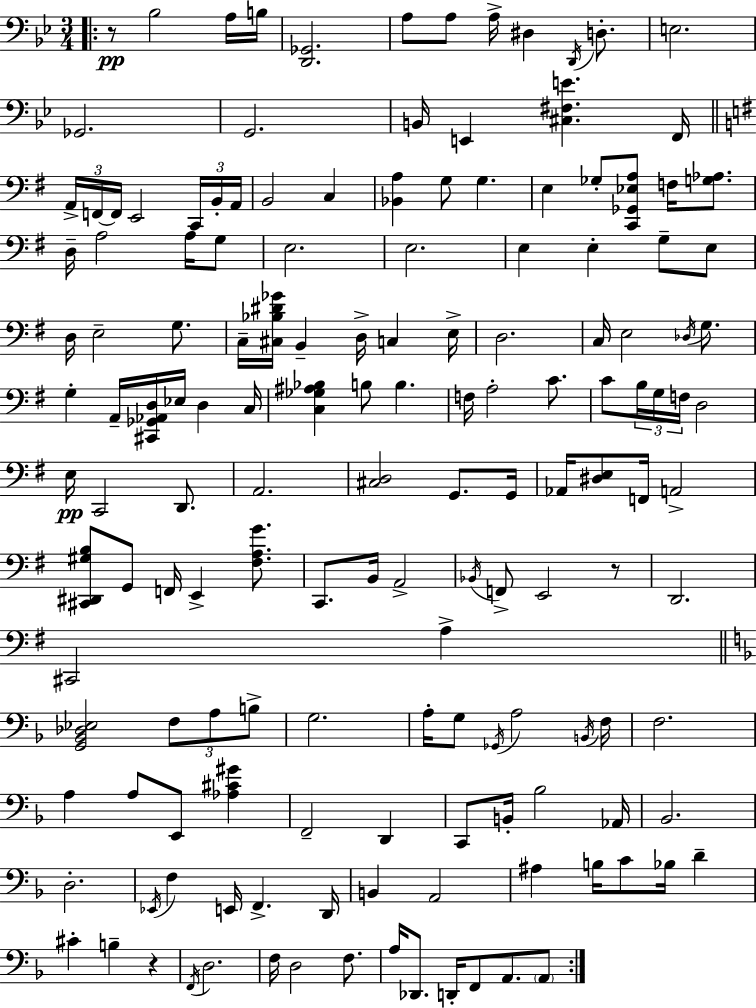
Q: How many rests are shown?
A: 3